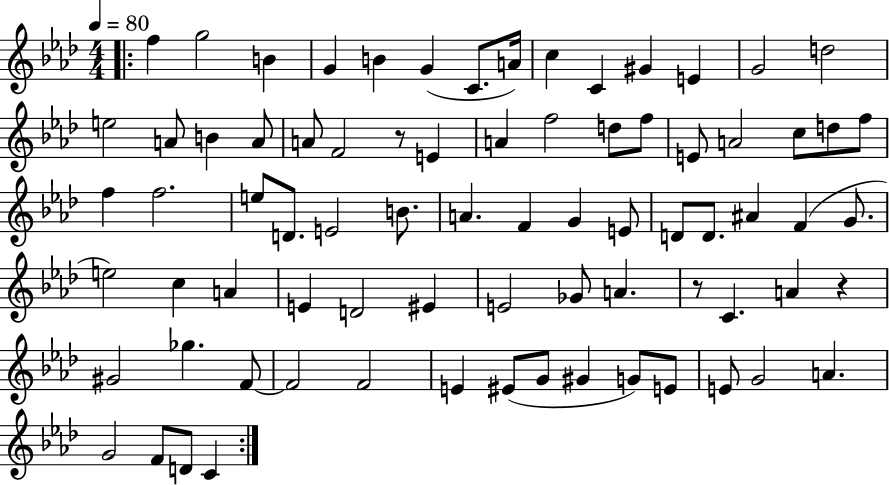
F5/q G5/h B4/q G4/q B4/q G4/q C4/e. A4/s C5/q C4/q G#4/q E4/q G4/h D5/h E5/h A4/e B4/q A4/e A4/e F4/h R/e E4/q A4/q F5/h D5/e F5/e E4/e A4/h C5/e D5/e F5/e F5/q F5/h. E5/e D4/e. E4/h B4/e. A4/q. F4/q G4/q E4/e D4/e D4/e. A#4/q F4/q G4/e. E5/h C5/q A4/q E4/q D4/h E#4/q E4/h Gb4/e A4/q. R/e C4/q. A4/q R/q G#4/h Gb5/q. F4/e F4/h F4/h E4/q E#4/e G4/e G#4/q G4/e E4/e E4/e G4/h A4/q. G4/h F4/e D4/e C4/q